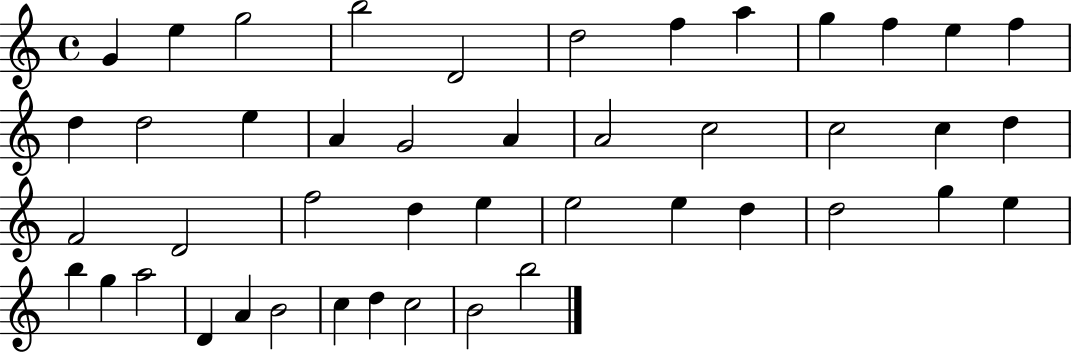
{
  \clef treble
  \time 4/4
  \defaultTimeSignature
  \key c \major
  g'4 e''4 g''2 | b''2 d'2 | d''2 f''4 a''4 | g''4 f''4 e''4 f''4 | \break d''4 d''2 e''4 | a'4 g'2 a'4 | a'2 c''2 | c''2 c''4 d''4 | \break f'2 d'2 | f''2 d''4 e''4 | e''2 e''4 d''4 | d''2 g''4 e''4 | \break b''4 g''4 a''2 | d'4 a'4 b'2 | c''4 d''4 c''2 | b'2 b''2 | \break \bar "|."
}